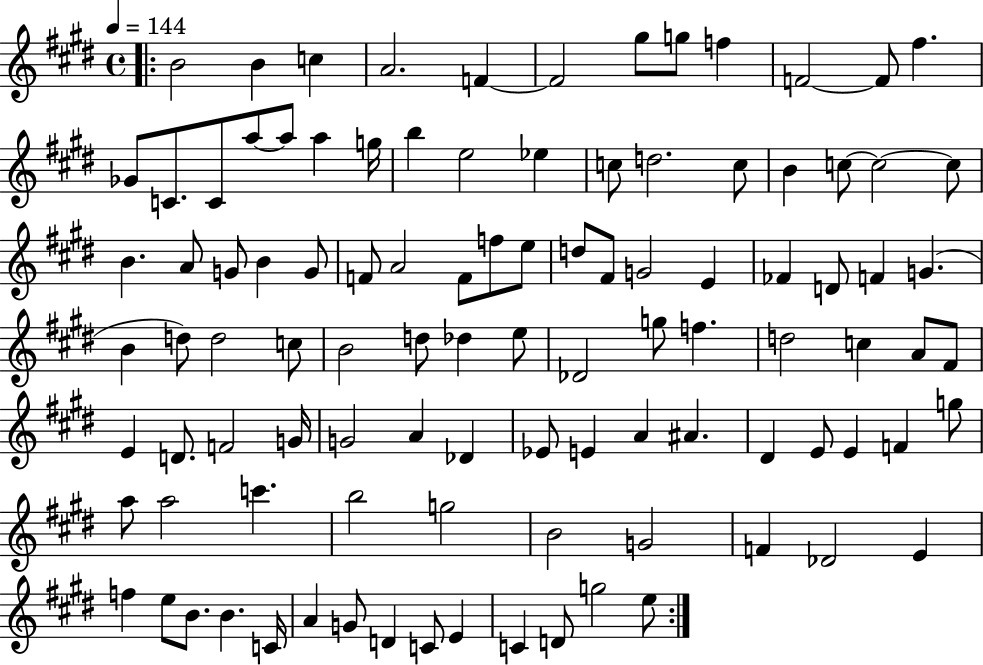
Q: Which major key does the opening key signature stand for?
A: E major